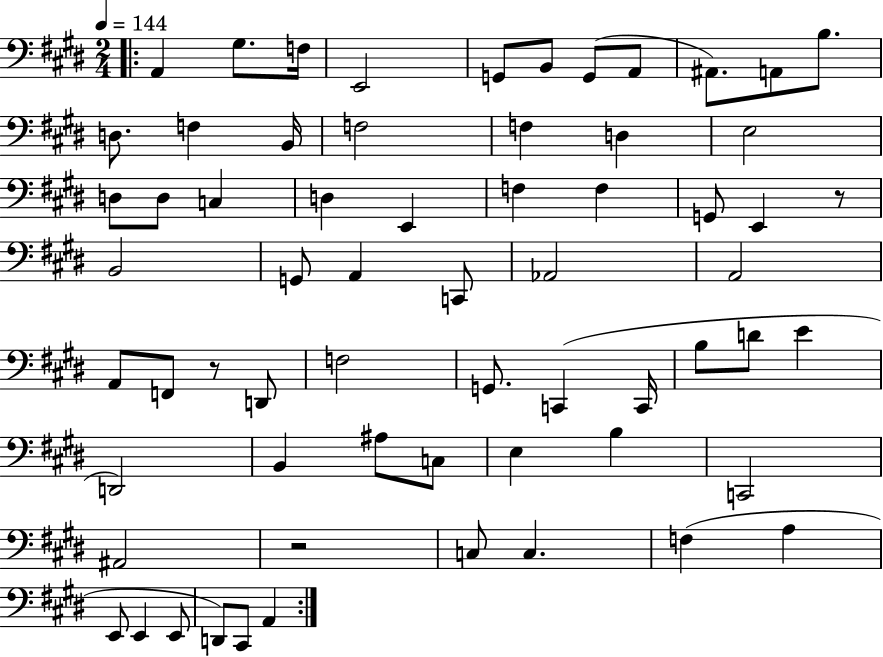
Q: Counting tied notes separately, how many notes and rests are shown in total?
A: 64